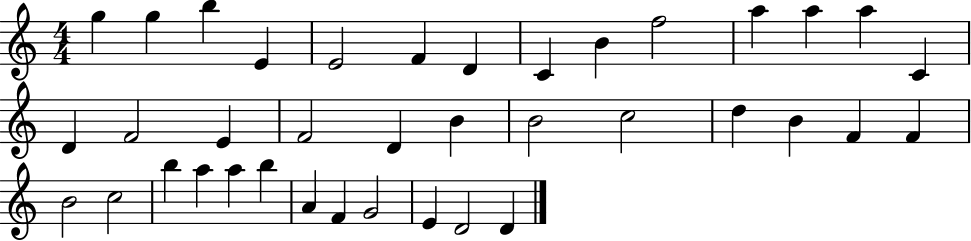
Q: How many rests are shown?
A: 0